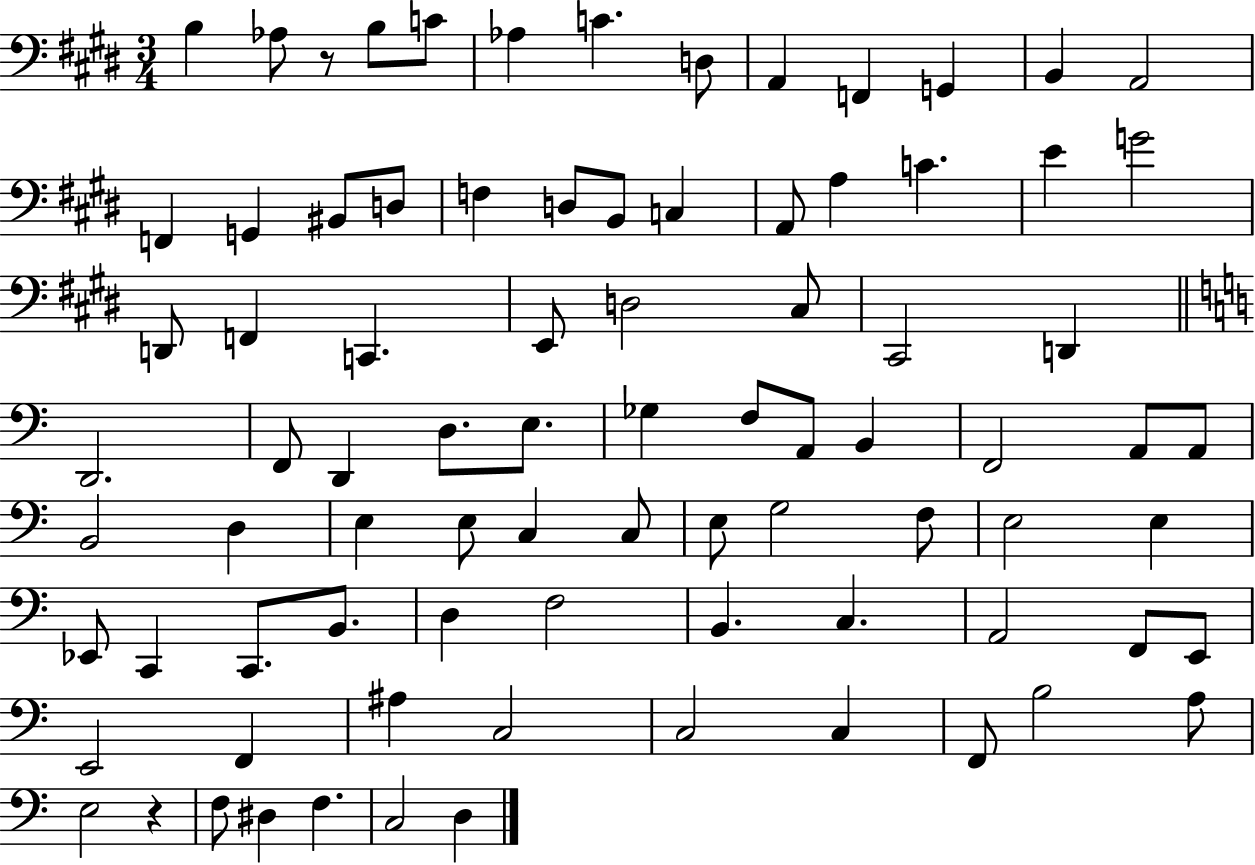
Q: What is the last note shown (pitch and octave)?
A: D3